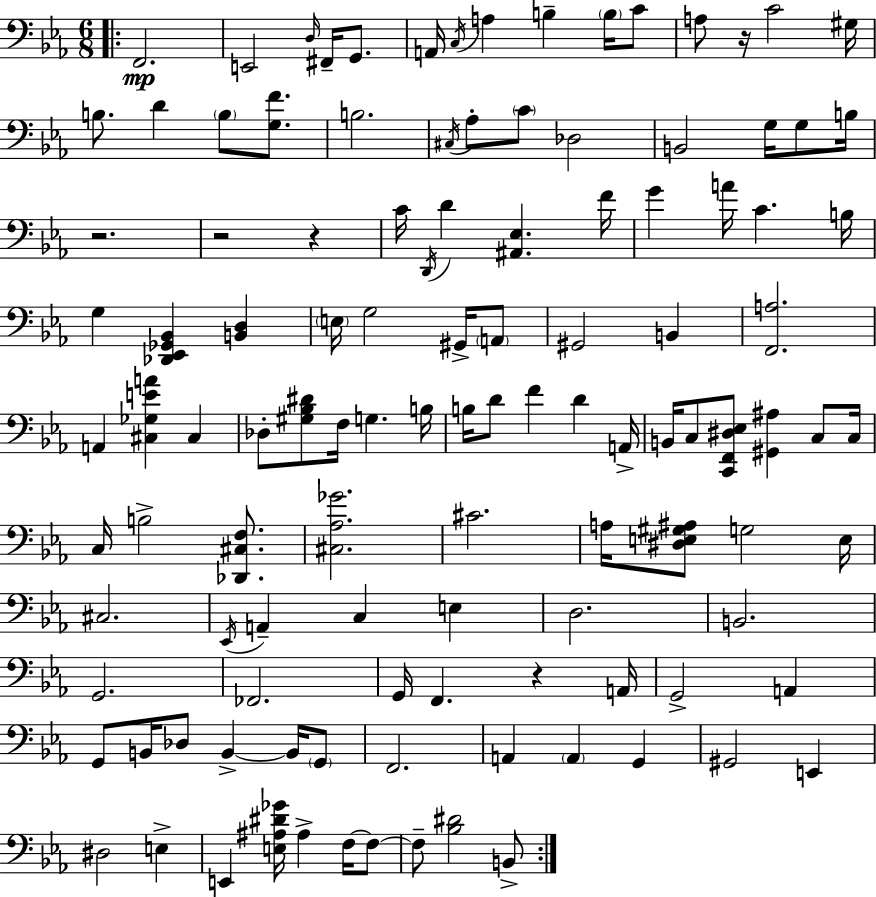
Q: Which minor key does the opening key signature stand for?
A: C minor